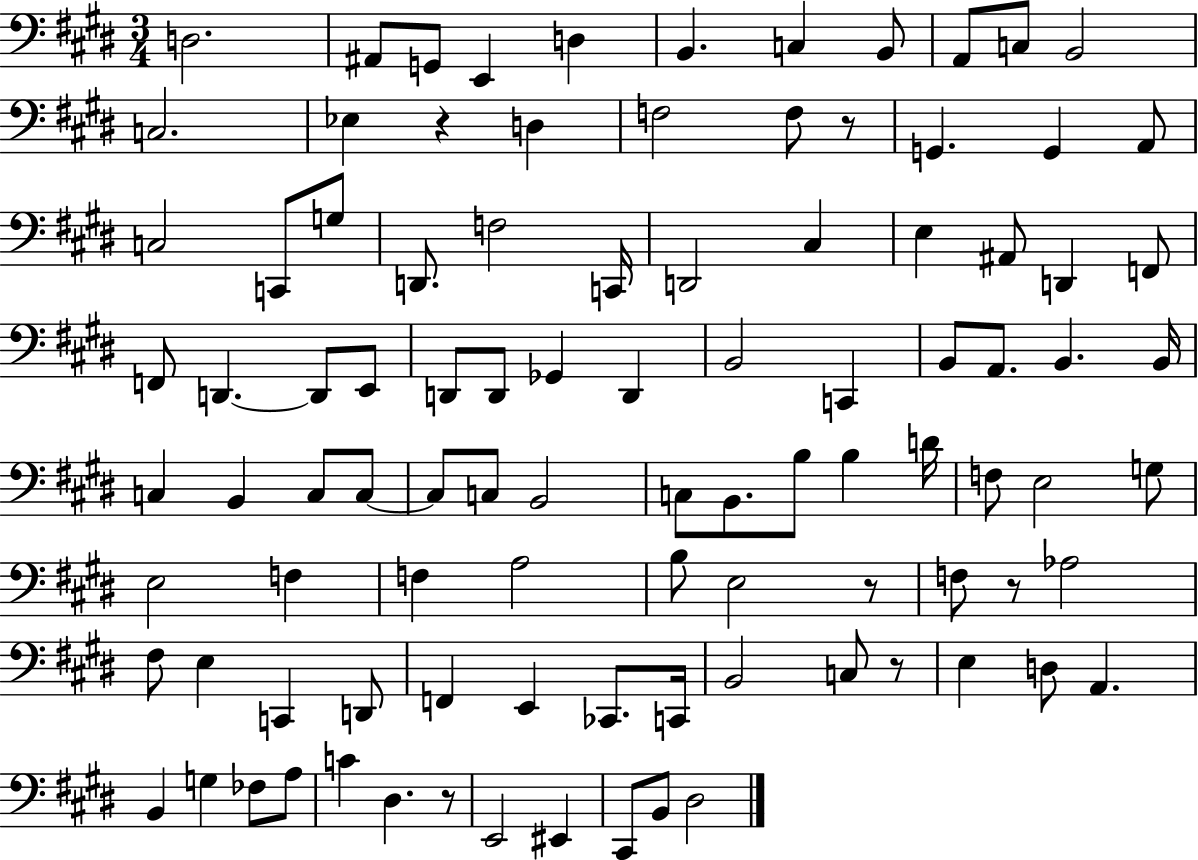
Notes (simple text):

D3/h. A#2/e G2/e E2/q D3/q B2/q. C3/q B2/e A2/e C3/e B2/h C3/h. Eb3/q R/q D3/q F3/h F3/e R/e G2/q. G2/q A2/e C3/h C2/e G3/e D2/e. F3/h C2/s D2/h C#3/q E3/q A#2/e D2/q F2/e F2/e D2/q. D2/e E2/e D2/e D2/e Gb2/q D2/q B2/h C2/q B2/e A2/e. B2/q. B2/s C3/q B2/q C3/e C3/e C3/e C3/e B2/h C3/e B2/e. B3/e B3/q D4/s F3/e E3/h G3/e E3/h F3/q F3/q A3/h B3/e E3/h R/e F3/e R/e Ab3/h F#3/e E3/q C2/q D2/e F2/q E2/q Cb2/e. C2/s B2/h C3/e R/e E3/q D3/e A2/q. B2/q G3/q Fb3/e A3/e C4/q D#3/q. R/e E2/h E#2/q C#2/e B2/e D#3/h